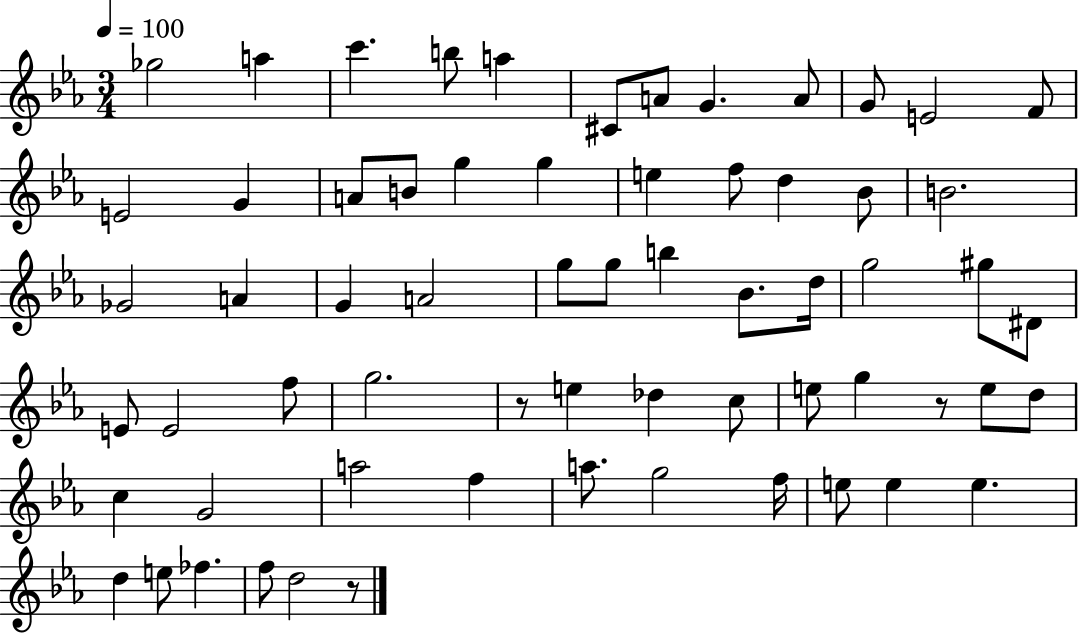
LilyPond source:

{
  \clef treble
  \numericTimeSignature
  \time 3/4
  \key ees \major
  \tempo 4 = 100
  ges''2 a''4 | c'''4. b''8 a''4 | cis'8 a'8 g'4. a'8 | g'8 e'2 f'8 | \break e'2 g'4 | a'8 b'8 g''4 g''4 | e''4 f''8 d''4 bes'8 | b'2. | \break ges'2 a'4 | g'4 a'2 | g''8 g''8 b''4 bes'8. d''16 | g''2 gis''8 dis'8 | \break e'8 e'2 f''8 | g''2. | r8 e''4 des''4 c''8 | e''8 g''4 r8 e''8 d''8 | \break c''4 g'2 | a''2 f''4 | a''8. g''2 f''16 | e''8 e''4 e''4. | \break d''4 e''8 fes''4. | f''8 d''2 r8 | \bar "|."
}